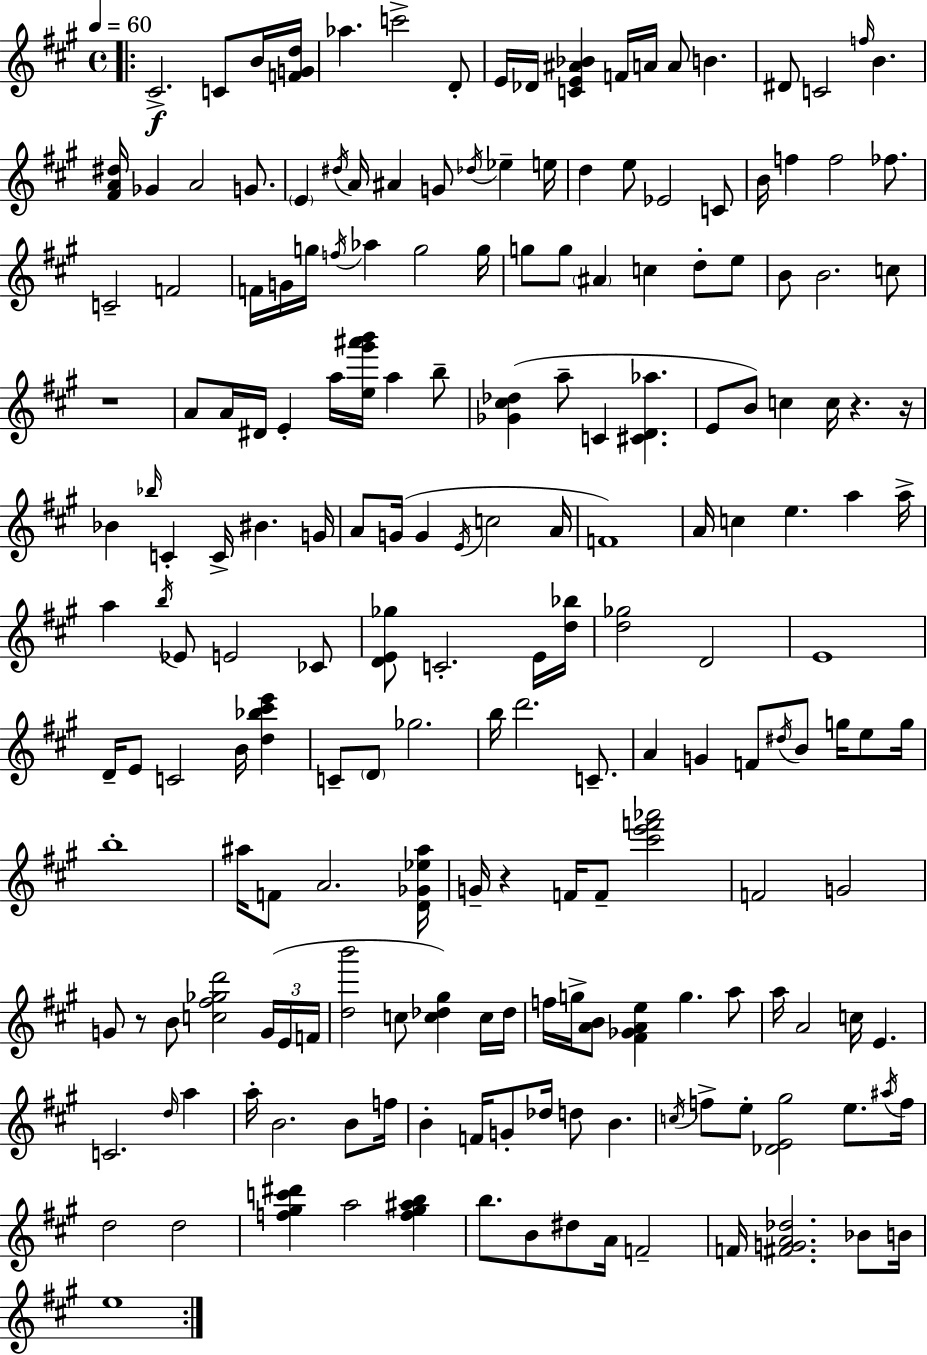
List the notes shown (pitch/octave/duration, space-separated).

C#4/h. C4/e B4/s [F4,G4,D5]/s Ab5/q. C6/h D4/e E4/s Db4/s [C4,E4,A#4,Bb4]/q F4/s A4/s A4/e B4/q. D#4/e C4/h {F5/s} B4/q. [F#4,A4,D#5]/s Gb4/q A4/h G4/e. E4/q {D#5/s} A4/s A#4/q G4/e {Db5/s} Eb5/q E5/s D5/q E5/e Eb4/h C4/e B4/s F5/q F5/h Fb5/e. C4/h F4/h F4/s G4/s G5/s {F5/s} Ab5/q G5/h G5/s G5/e G5/e A#4/q C5/q D5/e E5/e B4/e B4/h. C5/e R/w A4/e A4/s D#4/s E4/q A5/s [E5,G#6,A#6,B6]/s A5/q B5/e [Gb4,C#5,Db5]/q A5/e C4/q [C#4,D4,Ab5]/q. E4/e B4/e C5/q C5/s R/q. R/s Bb4/q {Bb5/s} C4/q C4/s B#4/q. G4/s A4/e G4/s G4/q {E4/s} C5/h A4/s F4/w A4/s C5/q E5/q. A5/q A5/s A5/q {B5/s} Eb4/e E4/h Cb4/e [D4,E4,Gb5]/e C4/h. E4/s [D5,Bb5]/s [D5,Gb5]/h D4/h E4/w D4/s E4/e C4/h B4/s [D5,Bb5,C#6,E6]/q C4/e D4/e Gb5/h. B5/s D6/h. C4/e. A4/q G4/q F4/e {D#5/s} B4/e G5/s E5/e G5/s B5/w A#5/s F4/e A4/h. [D4,Gb4,Eb5,A#5]/s G4/s R/q F4/s F4/e [C#6,E6,F6,Ab6]/h F4/h G4/h G4/e R/e B4/e [C5,F#5,Gb5,D6]/h 3(G4/s E4/s F4/s) [D5,B6]/h C5/e [C5,Db5,G#5]/q C5/s Db5/s F5/s G5/s [A4,B4]/e [F#4,Gb4,A4,E5]/q G5/q. A5/e A5/s A4/h C5/s E4/q. C4/h. {D5/s} A5/q A5/s B4/h. B4/e F5/s B4/q F4/s G4/e Db5/s D5/e B4/q. {C5/s} F5/e E5/e [Db4,E4,G#5]/h E5/e. {A#5/s} F5/s D5/h D5/h [F5,G#5,C6,D#6]/q A5/h [F5,G#5,A#5,B5]/q B5/e. B4/e D#5/e A4/s F4/h F4/s [F#4,G4,A4,Db5]/h. Bb4/e B4/s E5/w